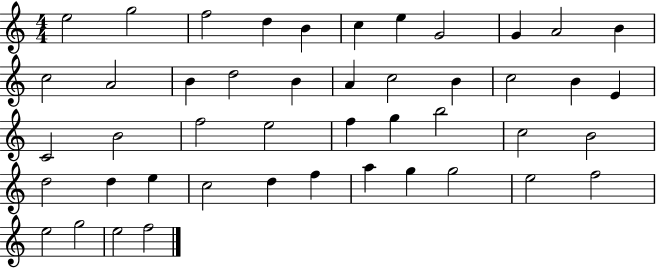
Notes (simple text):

E5/h G5/h F5/h D5/q B4/q C5/q E5/q G4/h G4/q A4/h B4/q C5/h A4/h B4/q D5/h B4/q A4/q C5/h B4/q C5/h B4/q E4/q C4/h B4/h F5/h E5/h F5/q G5/q B5/h C5/h B4/h D5/h D5/q E5/q C5/h D5/q F5/q A5/q G5/q G5/h E5/h F5/h E5/h G5/h E5/h F5/h